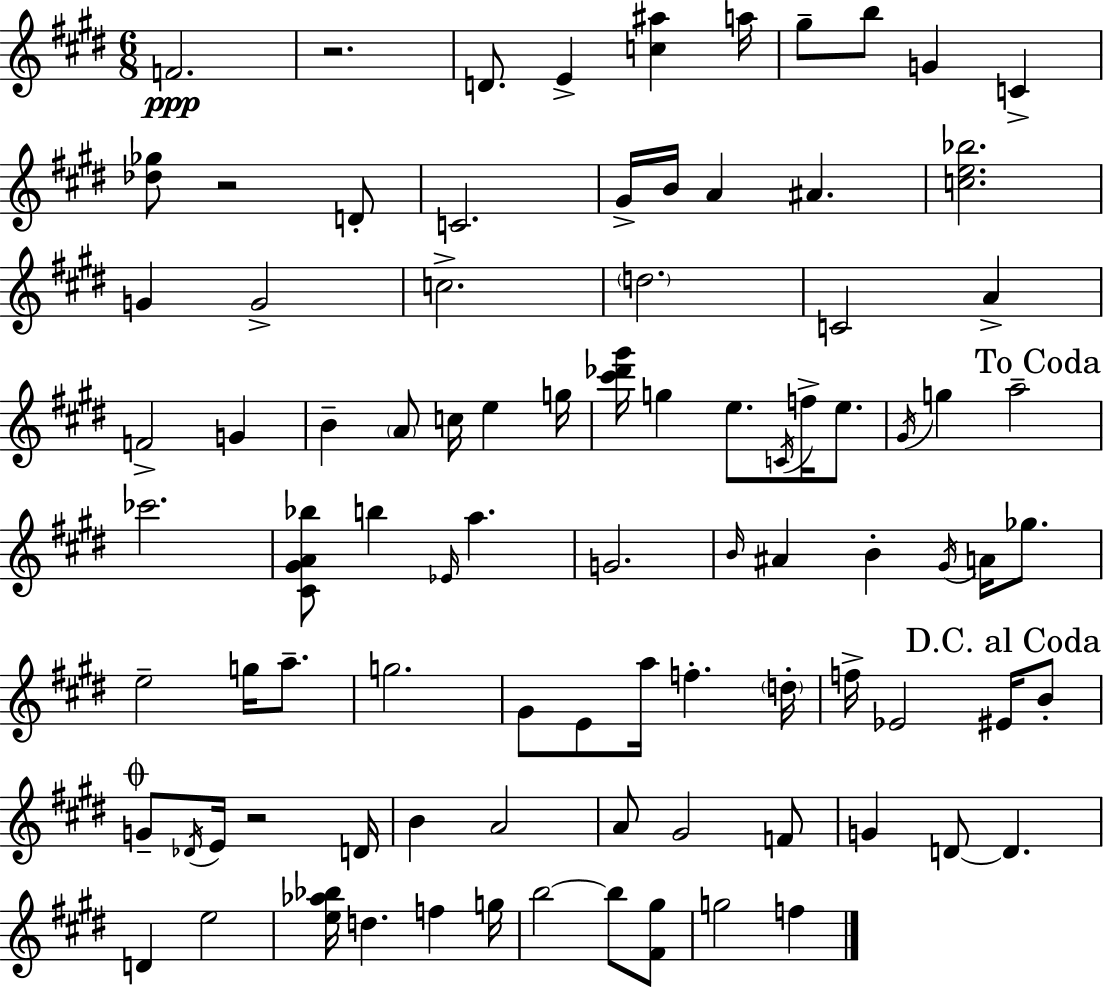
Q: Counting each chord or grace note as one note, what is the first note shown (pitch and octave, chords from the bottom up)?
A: F4